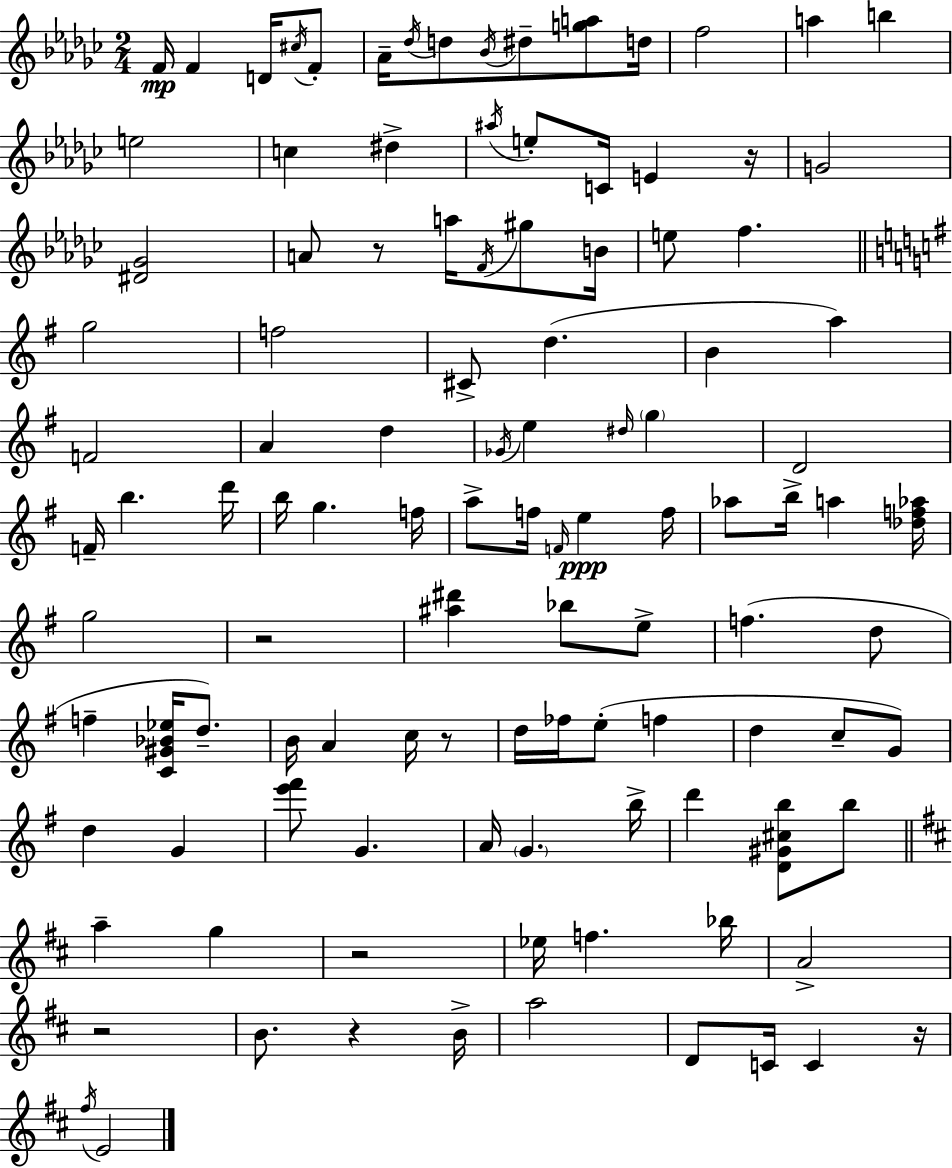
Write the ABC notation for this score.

X:1
T:
M:2/4
L:1/8
K:Ebm
!mp!F/2 F2 =D/2 {/^c/2} .F | !tenuto!A/2 {/d/2} =d {/B/2} !tenuto!^d [=g=a] =d/2 | f4 | =a2 =b2 |
=e4 | =c2 !accent!^d2 | {/^a/2} .=e =C/2 =E2 z/2 | =G4 |
[^DG]4 | =A z =a/2 {/F/2} ^g =B/2 | =e f3 ||
K:G
g4 | =f4 | !accent!^C (d3 | B2 a2) |
=F4 | A2 d2 | {/_G/2} e2 {^d/2} =g2 | D4 |
!tenuto!=F/2 b3 d'/2 | b/2 g3 =f/2 | !accent!a =f/2 {=F/2} !ppp!e2 =f/2 | _a !accent!b/2 =a2 [_d=f_a]/2 |
g4 | z4 | [^a^d']2 _b !accent!e | (=f3 d |
!tenuto!=f2 [C^G_B_e]/2 !tenuto!d3/2) | B/2 A2 c/2 z | d/2 _f/2 (.e =f2 | d2 !tenuto!c G) |
d2 G2 | [e'f'] G3 | A/2 G3 !accent!b/2 | d'2 [D^G^cb] b ||
K:D
!tenuto!a2 g2 | z4 | _e/2 =f3 _b/2 | !accent!A4 |
z4 | B3/2 z2 !accent!B/2 | a4 | D =C/2 =C2 z/2 |
{/f/2} E4 |]